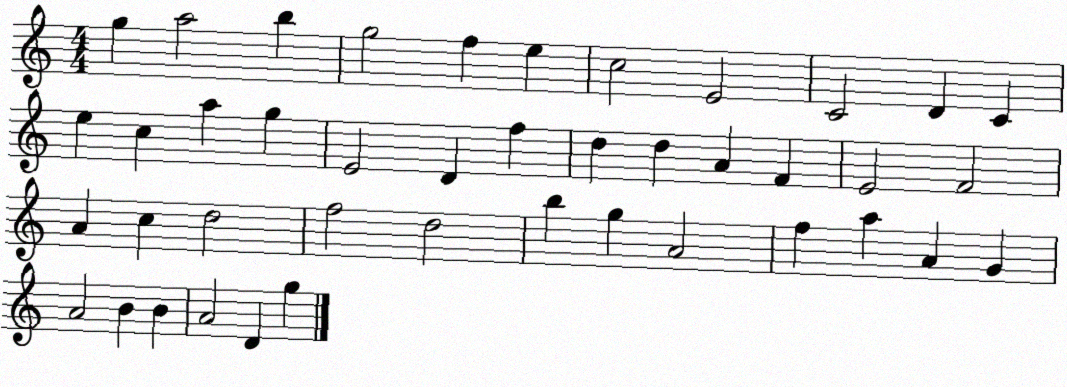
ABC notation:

X:1
T:
M:4/4
L:1/8
K:C
g2 a4 b2 | g4 f2 e2 | c4 E4 | C4 D2 C2 |
e2 c2 a2 g2 | E4 D2 f2 | d2 d2 A2 F2 | E4 F4 |
A2 c2 d4 | f4 d4 | b2 g2 A4 | f2 a2 A2 G2 |
A4 B2 B2 | A4 D2 g2 |]